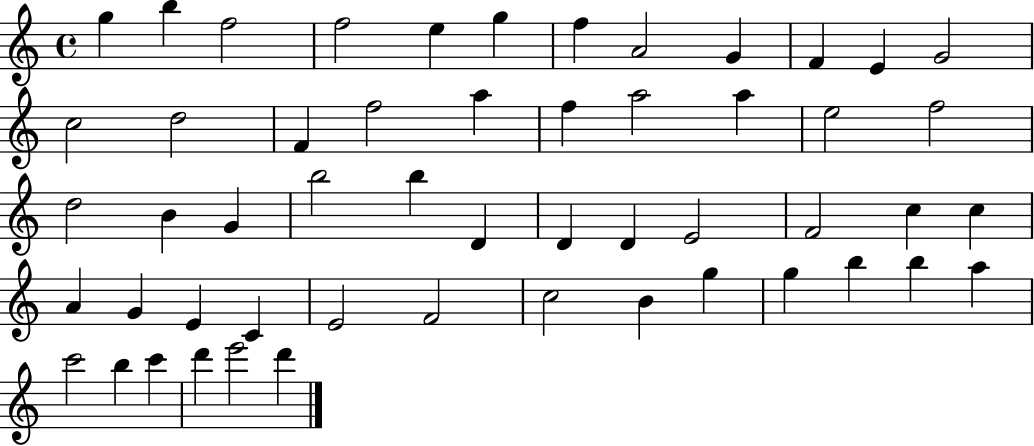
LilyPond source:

{
  \clef treble
  \time 4/4
  \defaultTimeSignature
  \key c \major
  g''4 b''4 f''2 | f''2 e''4 g''4 | f''4 a'2 g'4 | f'4 e'4 g'2 | \break c''2 d''2 | f'4 f''2 a''4 | f''4 a''2 a''4 | e''2 f''2 | \break d''2 b'4 g'4 | b''2 b''4 d'4 | d'4 d'4 e'2 | f'2 c''4 c''4 | \break a'4 g'4 e'4 c'4 | e'2 f'2 | c''2 b'4 g''4 | g''4 b''4 b''4 a''4 | \break c'''2 b''4 c'''4 | d'''4 e'''2 d'''4 | \bar "|."
}